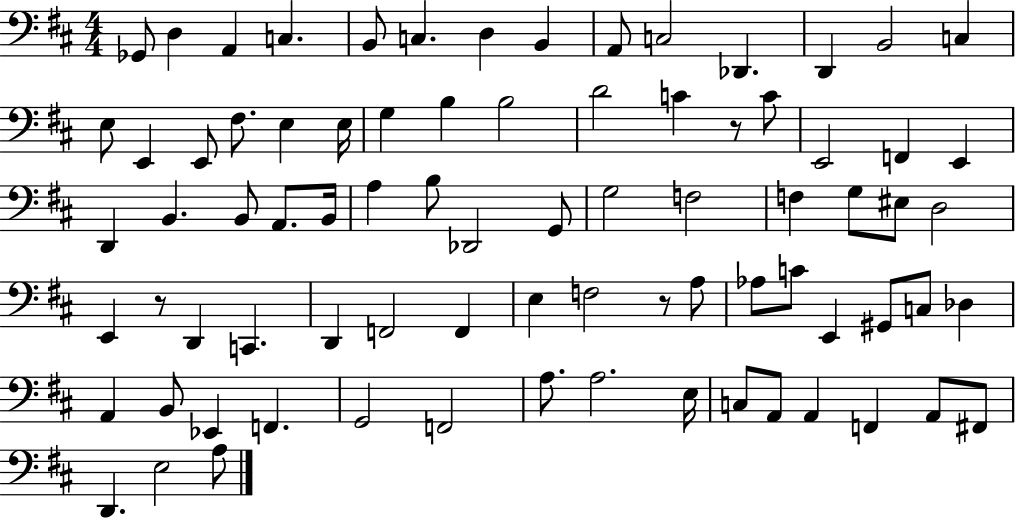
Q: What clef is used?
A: bass